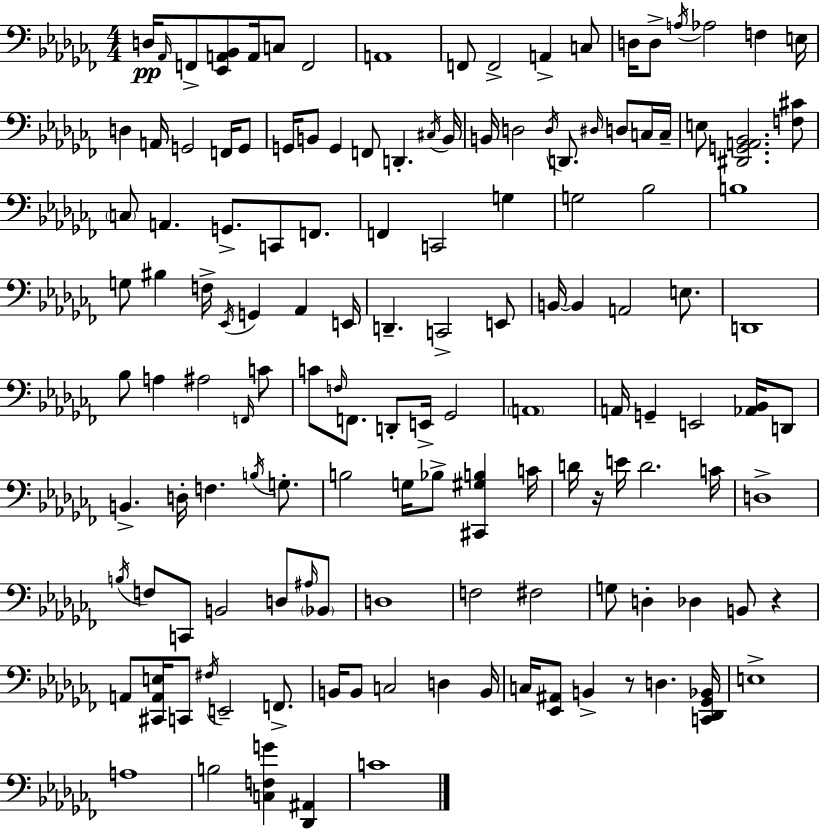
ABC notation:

X:1
T:
M:4/4
L:1/8
K:Abm clef=bass
!pp!=D,/2 {A,,/2} !accent!=F,, [E,,=A,,B,,] =A,,/2 =C, =F,,4 | =A,,8 | =F,, !accent!=F,,4 !accent!=A,,2 =C, | =D,/2 !accent!=D, {/=A,/2} _A,4 =F,2 =E,/2 |
=D,2 =A,,/2 =G,,4 =F,,/2 =G,, | =G,,/2 =B,, =G,,2 =F,, .=D,,3 {/^C,/2} =B,,/2 | =B,,/2 =D,4 {/=D,/2} =D,,3/2 {^D,/2} =D, =C,/2 !tenuto!=C,/2 | =E, [^D,,=G,,=A,,B,,]6 [=F,^C] |
=C, =A,,3 !accent!=G,,3/2 =C,, =F,,3/2 | =F,,2 =C,,4 =G,2 | =G,4 B,4 | =B,8 |
=G, ^B,2 !accent!=F,/2 {/E,,/2} =G,,2 A,,2 =E,,/2 | !tenuto!=D,,3 !accent!=C,,4 =E,, | =B,,/2- =B,,2 =A,,4 =E,3/2 | =D,,8 |
B, =A,2 ^A,4 {=F,,/2} =C | =C {=F,/2} =F,,3/2 .=D,, !accent!=E,,/2 G,,4 | =A,,8 | =A,,/2 !tenuto!=G,,2 =E,,4 [_A,,B,,]/2 =D,, |
!accent!=B,,3 .=D,/2 =F,3 {/=B,/2} .=G,3/2 | =B,4 =G,/2 !accent!_B, [^C,,^G,=B,]2 =C/2 | =D/2 z/2 =E/2 =D6 =C/2 | !accent!=D,8 |
{/=B,/2} =F, =C,, =B,,4 =D, {^A,/2} _B,, | =D,8 | =F,4 ^F,4 | =G, .=D,2 _D,2 =B,, z2 |
=A,, [^C,,=A,,=E,]/2 =C,, {/^F,/2} !tenuto!=E,,4 !accent!=F,,3/2 | =B,,/2 =B,, =C,4 =D,2 =B,,/2 | =C,/2 [E,,^A,,] !accent!=B,,2 z =D,3 [=C,,_D,,G,,_B,,]/2 | !accent!=E,8 |
=A,8 | =B,4 [=C,=F,=G]2 [D,,^A,,]2 | =C8 |]